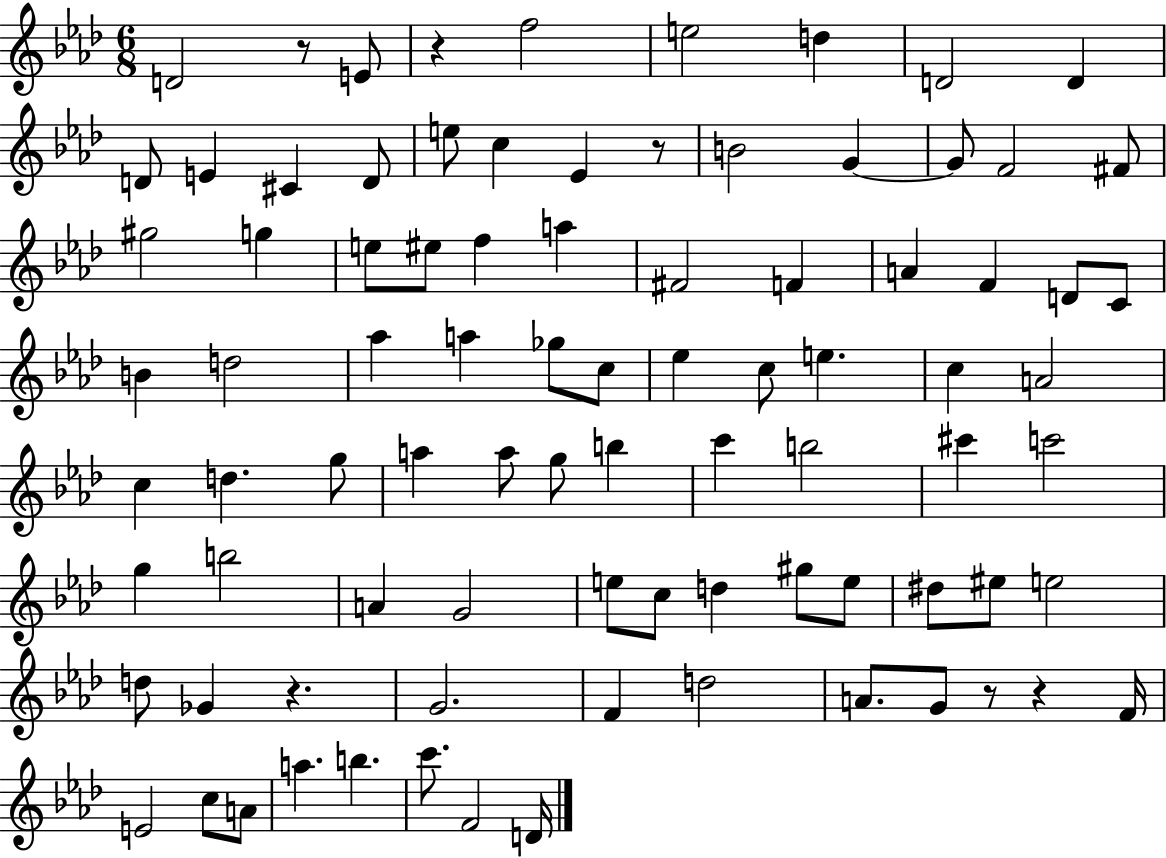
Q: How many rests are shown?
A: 6